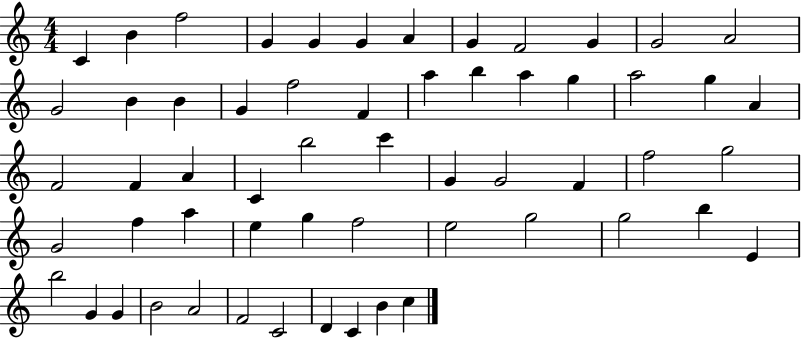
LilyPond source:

{
  \clef treble
  \numericTimeSignature
  \time 4/4
  \key c \major
  c'4 b'4 f''2 | g'4 g'4 g'4 a'4 | g'4 f'2 g'4 | g'2 a'2 | \break g'2 b'4 b'4 | g'4 f''2 f'4 | a''4 b''4 a''4 g''4 | a''2 g''4 a'4 | \break f'2 f'4 a'4 | c'4 b''2 c'''4 | g'4 g'2 f'4 | f''2 g''2 | \break g'2 f''4 a''4 | e''4 g''4 f''2 | e''2 g''2 | g''2 b''4 e'4 | \break b''2 g'4 g'4 | b'2 a'2 | f'2 c'2 | d'4 c'4 b'4 c''4 | \break \bar "|."
}